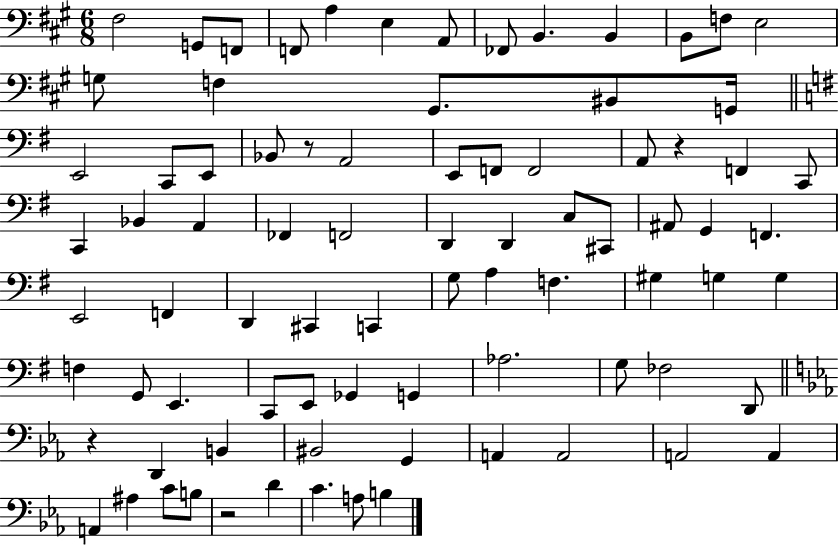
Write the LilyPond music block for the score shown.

{
  \clef bass
  \numericTimeSignature
  \time 6/8
  \key a \major
  fis2 g,8 f,8 | f,8 a4 e4 a,8 | fes,8 b,4. b,4 | b,8 f8 e2 | \break g8 f4 gis,8. bis,8 g,16 | \bar "||" \break \key g \major e,2 c,8 e,8 | bes,8 r8 a,2 | e,8 f,8 f,2 | a,8 r4 f,4 c,8 | \break c,4 bes,4 a,4 | fes,4 f,2 | d,4 d,4 c8 cis,8 | ais,8 g,4 f,4. | \break e,2 f,4 | d,4 cis,4 c,4 | g8 a4 f4. | gis4 g4 g4 | \break f4 g,8 e,4. | c,8 e,8 ges,4 g,4 | aes2. | g8 fes2 d,8 | \break \bar "||" \break \key ees \major r4 d,4 b,4 | bis,2 g,4 | a,4 a,2 | a,2 a,4 | \break a,4 ais4 c'8 b8 | r2 d'4 | c'4. a8 b4 | \bar "|."
}